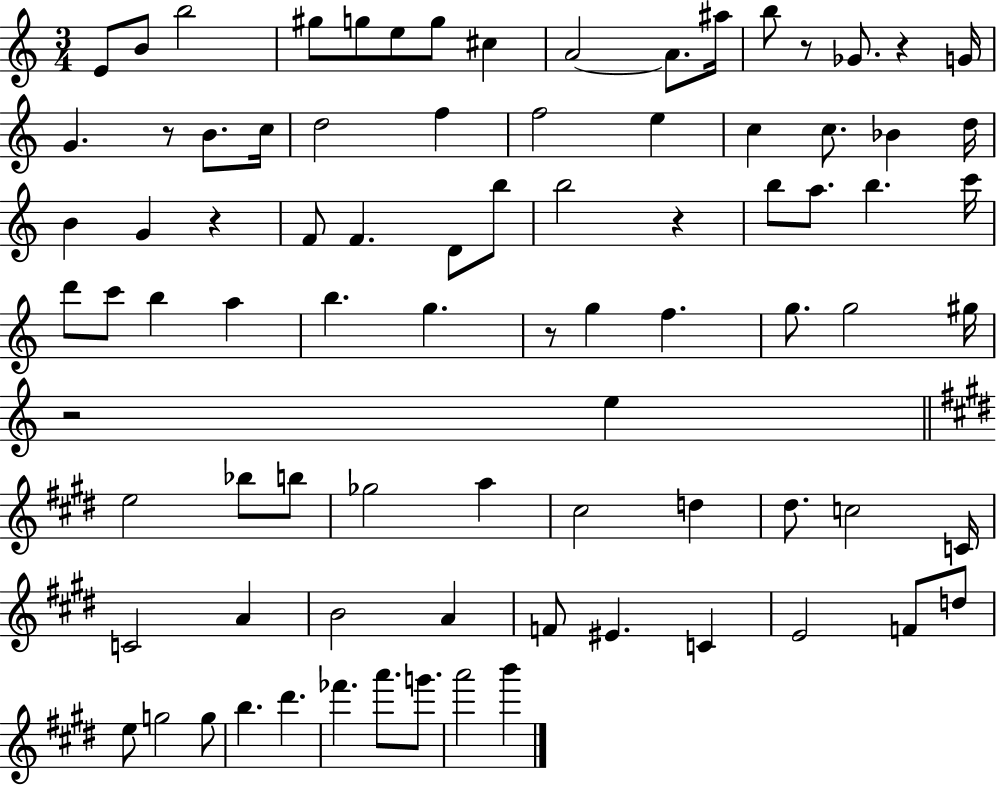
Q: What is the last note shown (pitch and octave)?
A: B6